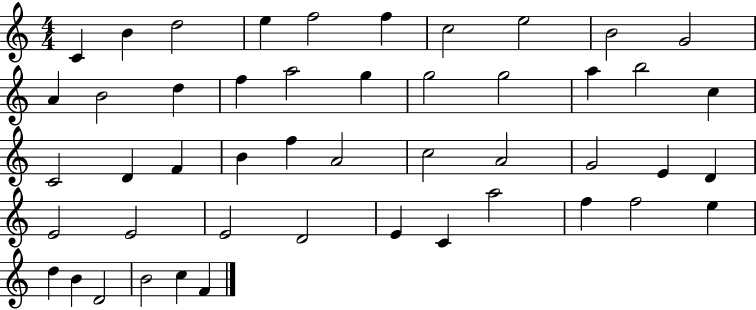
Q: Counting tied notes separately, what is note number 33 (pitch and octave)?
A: E4